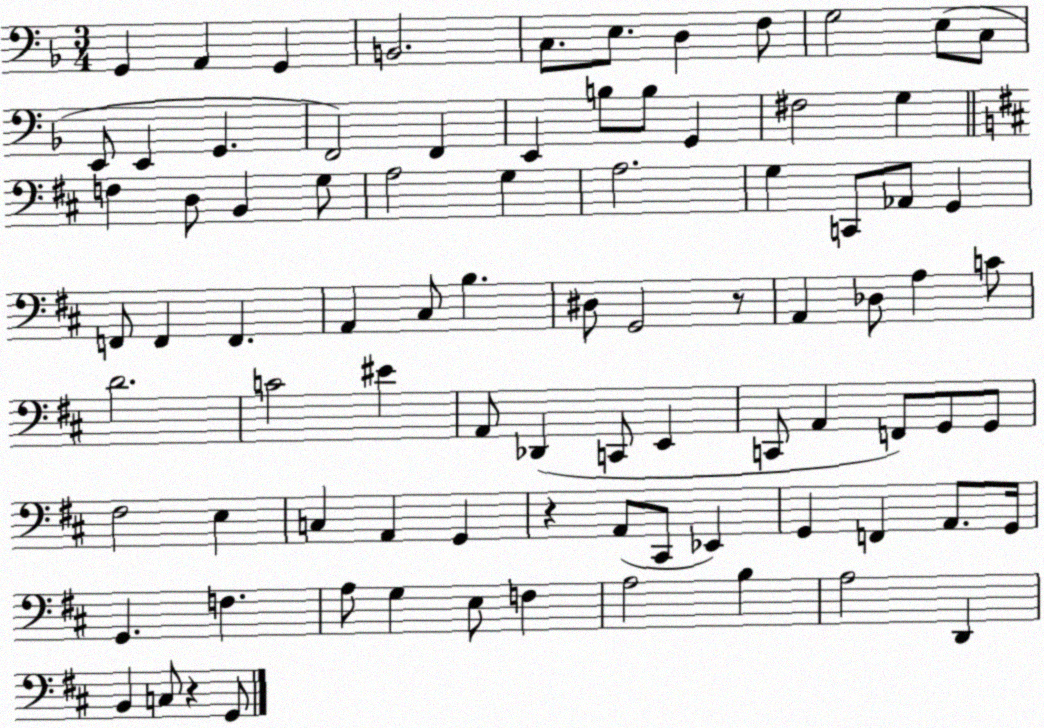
X:1
T:
M:3/4
L:1/8
K:F clef=bass
G,,2 A,,2 G,,2 | =B,,6 | C,3/2 E,3/2 D,2 F, | G,4 (E, C, |
E,, E,,2 G,,3 | F,,4) F,,2 | E,,2 =B, =B, G,,2 | ^F,4 G,2 ||
K:Bm clef=bass
=F,2 D, B,,2 G, | A,4 G,2 | A,6 | G,2 =C,, _A,, G,,2 |
=F,, =F,,2 =F,,3 | A,,2 C, B,3 | ^D, G,,4 z | A,,2 _D, A,2 =C |
D6 | =C4 ^E2 | A,, (_D,,2 =C,, E,,2 | =C,, A,,2 =F,,) G,, G,, |
F,4 E,2 | =C,2 A,,2 G,,2 | z2 (A,, C,, _E,,2) | G,,2 =F,,2 A,,3/2 G,,/2 |
G,,3 =F,3 | A, G,2 E, =F,2 | A,4 B,2 | A,4 D,,2 |
B,,2 =C, z2 G,, |]